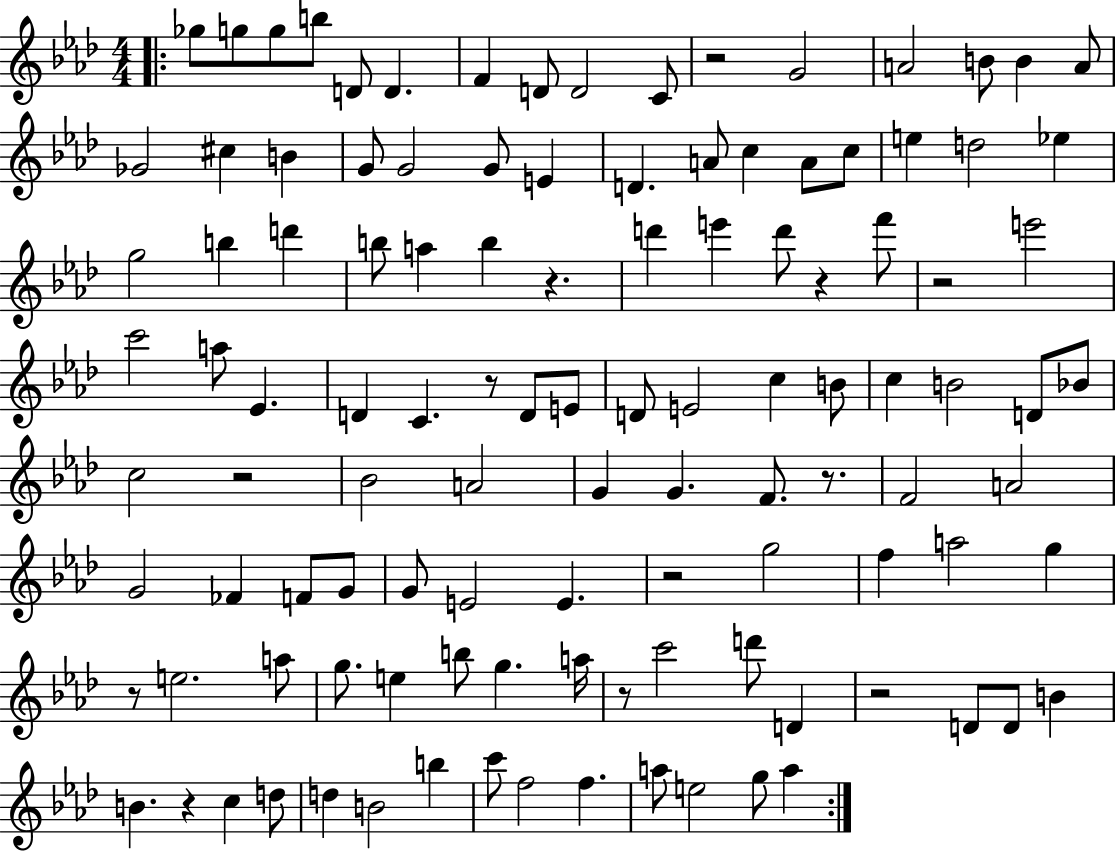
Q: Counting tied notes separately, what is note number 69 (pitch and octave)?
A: G4